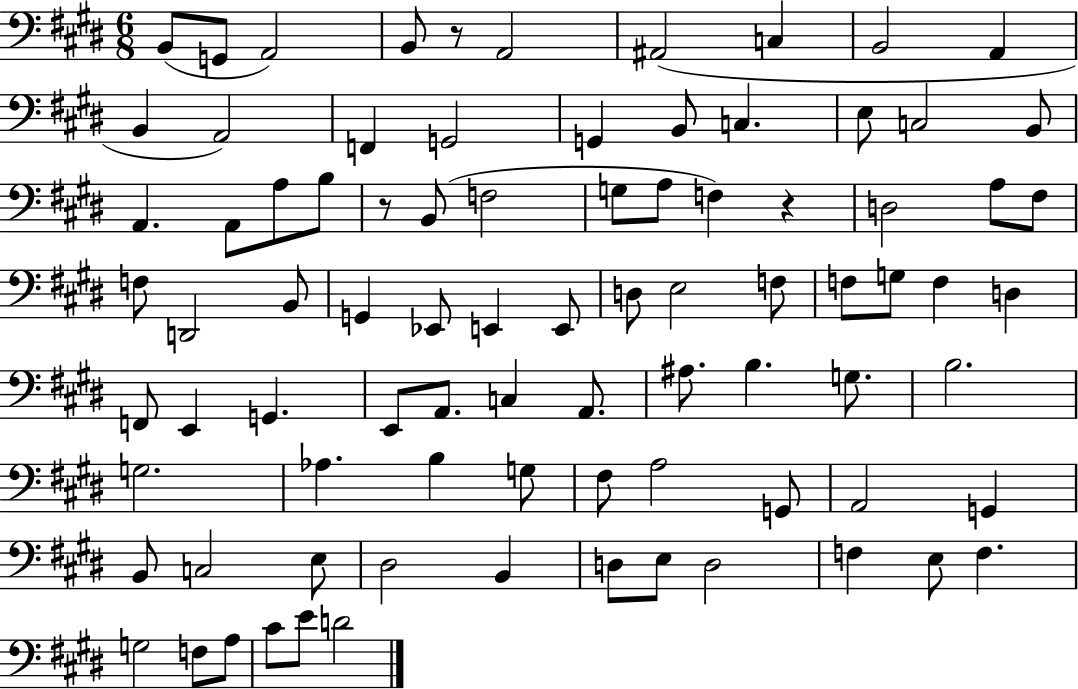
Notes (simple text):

B2/e G2/e A2/h B2/e R/e A2/h A#2/h C3/q B2/h A2/q B2/q A2/h F2/q G2/h G2/q B2/e C3/q. E3/e C3/h B2/e A2/q. A2/e A3/e B3/e R/e B2/e F3/h G3/e A3/e F3/q R/q D3/h A3/e F#3/e F3/e D2/h B2/e G2/q Eb2/e E2/q E2/e D3/e E3/h F3/e F3/e G3/e F3/q D3/q F2/e E2/q G2/q. E2/e A2/e. C3/q A2/e. A#3/e. B3/q. G3/e. B3/h. G3/h. Ab3/q. B3/q G3/e F#3/e A3/h G2/e A2/h G2/q B2/e C3/h E3/e D#3/h B2/q D3/e E3/e D3/h F3/q E3/e F3/q. G3/h F3/e A3/e C#4/e E4/e D4/h